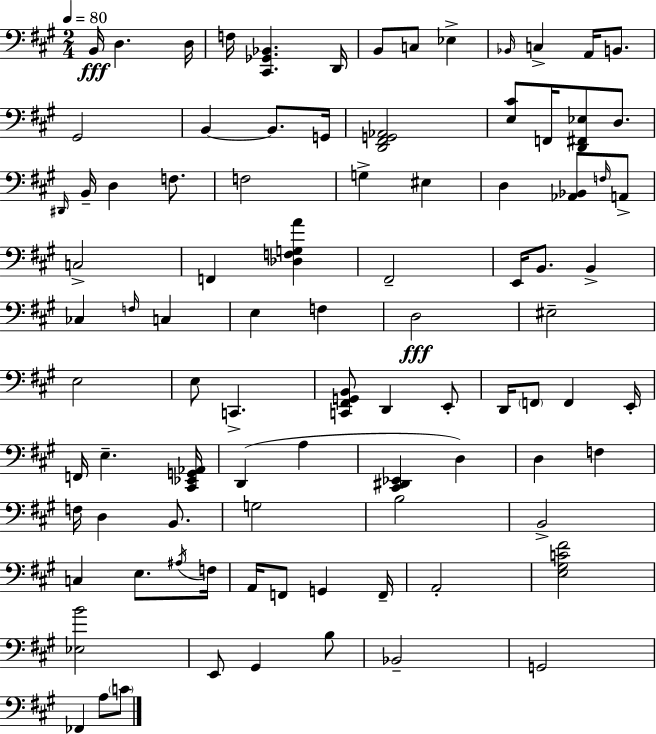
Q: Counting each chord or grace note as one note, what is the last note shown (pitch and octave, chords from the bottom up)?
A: C4